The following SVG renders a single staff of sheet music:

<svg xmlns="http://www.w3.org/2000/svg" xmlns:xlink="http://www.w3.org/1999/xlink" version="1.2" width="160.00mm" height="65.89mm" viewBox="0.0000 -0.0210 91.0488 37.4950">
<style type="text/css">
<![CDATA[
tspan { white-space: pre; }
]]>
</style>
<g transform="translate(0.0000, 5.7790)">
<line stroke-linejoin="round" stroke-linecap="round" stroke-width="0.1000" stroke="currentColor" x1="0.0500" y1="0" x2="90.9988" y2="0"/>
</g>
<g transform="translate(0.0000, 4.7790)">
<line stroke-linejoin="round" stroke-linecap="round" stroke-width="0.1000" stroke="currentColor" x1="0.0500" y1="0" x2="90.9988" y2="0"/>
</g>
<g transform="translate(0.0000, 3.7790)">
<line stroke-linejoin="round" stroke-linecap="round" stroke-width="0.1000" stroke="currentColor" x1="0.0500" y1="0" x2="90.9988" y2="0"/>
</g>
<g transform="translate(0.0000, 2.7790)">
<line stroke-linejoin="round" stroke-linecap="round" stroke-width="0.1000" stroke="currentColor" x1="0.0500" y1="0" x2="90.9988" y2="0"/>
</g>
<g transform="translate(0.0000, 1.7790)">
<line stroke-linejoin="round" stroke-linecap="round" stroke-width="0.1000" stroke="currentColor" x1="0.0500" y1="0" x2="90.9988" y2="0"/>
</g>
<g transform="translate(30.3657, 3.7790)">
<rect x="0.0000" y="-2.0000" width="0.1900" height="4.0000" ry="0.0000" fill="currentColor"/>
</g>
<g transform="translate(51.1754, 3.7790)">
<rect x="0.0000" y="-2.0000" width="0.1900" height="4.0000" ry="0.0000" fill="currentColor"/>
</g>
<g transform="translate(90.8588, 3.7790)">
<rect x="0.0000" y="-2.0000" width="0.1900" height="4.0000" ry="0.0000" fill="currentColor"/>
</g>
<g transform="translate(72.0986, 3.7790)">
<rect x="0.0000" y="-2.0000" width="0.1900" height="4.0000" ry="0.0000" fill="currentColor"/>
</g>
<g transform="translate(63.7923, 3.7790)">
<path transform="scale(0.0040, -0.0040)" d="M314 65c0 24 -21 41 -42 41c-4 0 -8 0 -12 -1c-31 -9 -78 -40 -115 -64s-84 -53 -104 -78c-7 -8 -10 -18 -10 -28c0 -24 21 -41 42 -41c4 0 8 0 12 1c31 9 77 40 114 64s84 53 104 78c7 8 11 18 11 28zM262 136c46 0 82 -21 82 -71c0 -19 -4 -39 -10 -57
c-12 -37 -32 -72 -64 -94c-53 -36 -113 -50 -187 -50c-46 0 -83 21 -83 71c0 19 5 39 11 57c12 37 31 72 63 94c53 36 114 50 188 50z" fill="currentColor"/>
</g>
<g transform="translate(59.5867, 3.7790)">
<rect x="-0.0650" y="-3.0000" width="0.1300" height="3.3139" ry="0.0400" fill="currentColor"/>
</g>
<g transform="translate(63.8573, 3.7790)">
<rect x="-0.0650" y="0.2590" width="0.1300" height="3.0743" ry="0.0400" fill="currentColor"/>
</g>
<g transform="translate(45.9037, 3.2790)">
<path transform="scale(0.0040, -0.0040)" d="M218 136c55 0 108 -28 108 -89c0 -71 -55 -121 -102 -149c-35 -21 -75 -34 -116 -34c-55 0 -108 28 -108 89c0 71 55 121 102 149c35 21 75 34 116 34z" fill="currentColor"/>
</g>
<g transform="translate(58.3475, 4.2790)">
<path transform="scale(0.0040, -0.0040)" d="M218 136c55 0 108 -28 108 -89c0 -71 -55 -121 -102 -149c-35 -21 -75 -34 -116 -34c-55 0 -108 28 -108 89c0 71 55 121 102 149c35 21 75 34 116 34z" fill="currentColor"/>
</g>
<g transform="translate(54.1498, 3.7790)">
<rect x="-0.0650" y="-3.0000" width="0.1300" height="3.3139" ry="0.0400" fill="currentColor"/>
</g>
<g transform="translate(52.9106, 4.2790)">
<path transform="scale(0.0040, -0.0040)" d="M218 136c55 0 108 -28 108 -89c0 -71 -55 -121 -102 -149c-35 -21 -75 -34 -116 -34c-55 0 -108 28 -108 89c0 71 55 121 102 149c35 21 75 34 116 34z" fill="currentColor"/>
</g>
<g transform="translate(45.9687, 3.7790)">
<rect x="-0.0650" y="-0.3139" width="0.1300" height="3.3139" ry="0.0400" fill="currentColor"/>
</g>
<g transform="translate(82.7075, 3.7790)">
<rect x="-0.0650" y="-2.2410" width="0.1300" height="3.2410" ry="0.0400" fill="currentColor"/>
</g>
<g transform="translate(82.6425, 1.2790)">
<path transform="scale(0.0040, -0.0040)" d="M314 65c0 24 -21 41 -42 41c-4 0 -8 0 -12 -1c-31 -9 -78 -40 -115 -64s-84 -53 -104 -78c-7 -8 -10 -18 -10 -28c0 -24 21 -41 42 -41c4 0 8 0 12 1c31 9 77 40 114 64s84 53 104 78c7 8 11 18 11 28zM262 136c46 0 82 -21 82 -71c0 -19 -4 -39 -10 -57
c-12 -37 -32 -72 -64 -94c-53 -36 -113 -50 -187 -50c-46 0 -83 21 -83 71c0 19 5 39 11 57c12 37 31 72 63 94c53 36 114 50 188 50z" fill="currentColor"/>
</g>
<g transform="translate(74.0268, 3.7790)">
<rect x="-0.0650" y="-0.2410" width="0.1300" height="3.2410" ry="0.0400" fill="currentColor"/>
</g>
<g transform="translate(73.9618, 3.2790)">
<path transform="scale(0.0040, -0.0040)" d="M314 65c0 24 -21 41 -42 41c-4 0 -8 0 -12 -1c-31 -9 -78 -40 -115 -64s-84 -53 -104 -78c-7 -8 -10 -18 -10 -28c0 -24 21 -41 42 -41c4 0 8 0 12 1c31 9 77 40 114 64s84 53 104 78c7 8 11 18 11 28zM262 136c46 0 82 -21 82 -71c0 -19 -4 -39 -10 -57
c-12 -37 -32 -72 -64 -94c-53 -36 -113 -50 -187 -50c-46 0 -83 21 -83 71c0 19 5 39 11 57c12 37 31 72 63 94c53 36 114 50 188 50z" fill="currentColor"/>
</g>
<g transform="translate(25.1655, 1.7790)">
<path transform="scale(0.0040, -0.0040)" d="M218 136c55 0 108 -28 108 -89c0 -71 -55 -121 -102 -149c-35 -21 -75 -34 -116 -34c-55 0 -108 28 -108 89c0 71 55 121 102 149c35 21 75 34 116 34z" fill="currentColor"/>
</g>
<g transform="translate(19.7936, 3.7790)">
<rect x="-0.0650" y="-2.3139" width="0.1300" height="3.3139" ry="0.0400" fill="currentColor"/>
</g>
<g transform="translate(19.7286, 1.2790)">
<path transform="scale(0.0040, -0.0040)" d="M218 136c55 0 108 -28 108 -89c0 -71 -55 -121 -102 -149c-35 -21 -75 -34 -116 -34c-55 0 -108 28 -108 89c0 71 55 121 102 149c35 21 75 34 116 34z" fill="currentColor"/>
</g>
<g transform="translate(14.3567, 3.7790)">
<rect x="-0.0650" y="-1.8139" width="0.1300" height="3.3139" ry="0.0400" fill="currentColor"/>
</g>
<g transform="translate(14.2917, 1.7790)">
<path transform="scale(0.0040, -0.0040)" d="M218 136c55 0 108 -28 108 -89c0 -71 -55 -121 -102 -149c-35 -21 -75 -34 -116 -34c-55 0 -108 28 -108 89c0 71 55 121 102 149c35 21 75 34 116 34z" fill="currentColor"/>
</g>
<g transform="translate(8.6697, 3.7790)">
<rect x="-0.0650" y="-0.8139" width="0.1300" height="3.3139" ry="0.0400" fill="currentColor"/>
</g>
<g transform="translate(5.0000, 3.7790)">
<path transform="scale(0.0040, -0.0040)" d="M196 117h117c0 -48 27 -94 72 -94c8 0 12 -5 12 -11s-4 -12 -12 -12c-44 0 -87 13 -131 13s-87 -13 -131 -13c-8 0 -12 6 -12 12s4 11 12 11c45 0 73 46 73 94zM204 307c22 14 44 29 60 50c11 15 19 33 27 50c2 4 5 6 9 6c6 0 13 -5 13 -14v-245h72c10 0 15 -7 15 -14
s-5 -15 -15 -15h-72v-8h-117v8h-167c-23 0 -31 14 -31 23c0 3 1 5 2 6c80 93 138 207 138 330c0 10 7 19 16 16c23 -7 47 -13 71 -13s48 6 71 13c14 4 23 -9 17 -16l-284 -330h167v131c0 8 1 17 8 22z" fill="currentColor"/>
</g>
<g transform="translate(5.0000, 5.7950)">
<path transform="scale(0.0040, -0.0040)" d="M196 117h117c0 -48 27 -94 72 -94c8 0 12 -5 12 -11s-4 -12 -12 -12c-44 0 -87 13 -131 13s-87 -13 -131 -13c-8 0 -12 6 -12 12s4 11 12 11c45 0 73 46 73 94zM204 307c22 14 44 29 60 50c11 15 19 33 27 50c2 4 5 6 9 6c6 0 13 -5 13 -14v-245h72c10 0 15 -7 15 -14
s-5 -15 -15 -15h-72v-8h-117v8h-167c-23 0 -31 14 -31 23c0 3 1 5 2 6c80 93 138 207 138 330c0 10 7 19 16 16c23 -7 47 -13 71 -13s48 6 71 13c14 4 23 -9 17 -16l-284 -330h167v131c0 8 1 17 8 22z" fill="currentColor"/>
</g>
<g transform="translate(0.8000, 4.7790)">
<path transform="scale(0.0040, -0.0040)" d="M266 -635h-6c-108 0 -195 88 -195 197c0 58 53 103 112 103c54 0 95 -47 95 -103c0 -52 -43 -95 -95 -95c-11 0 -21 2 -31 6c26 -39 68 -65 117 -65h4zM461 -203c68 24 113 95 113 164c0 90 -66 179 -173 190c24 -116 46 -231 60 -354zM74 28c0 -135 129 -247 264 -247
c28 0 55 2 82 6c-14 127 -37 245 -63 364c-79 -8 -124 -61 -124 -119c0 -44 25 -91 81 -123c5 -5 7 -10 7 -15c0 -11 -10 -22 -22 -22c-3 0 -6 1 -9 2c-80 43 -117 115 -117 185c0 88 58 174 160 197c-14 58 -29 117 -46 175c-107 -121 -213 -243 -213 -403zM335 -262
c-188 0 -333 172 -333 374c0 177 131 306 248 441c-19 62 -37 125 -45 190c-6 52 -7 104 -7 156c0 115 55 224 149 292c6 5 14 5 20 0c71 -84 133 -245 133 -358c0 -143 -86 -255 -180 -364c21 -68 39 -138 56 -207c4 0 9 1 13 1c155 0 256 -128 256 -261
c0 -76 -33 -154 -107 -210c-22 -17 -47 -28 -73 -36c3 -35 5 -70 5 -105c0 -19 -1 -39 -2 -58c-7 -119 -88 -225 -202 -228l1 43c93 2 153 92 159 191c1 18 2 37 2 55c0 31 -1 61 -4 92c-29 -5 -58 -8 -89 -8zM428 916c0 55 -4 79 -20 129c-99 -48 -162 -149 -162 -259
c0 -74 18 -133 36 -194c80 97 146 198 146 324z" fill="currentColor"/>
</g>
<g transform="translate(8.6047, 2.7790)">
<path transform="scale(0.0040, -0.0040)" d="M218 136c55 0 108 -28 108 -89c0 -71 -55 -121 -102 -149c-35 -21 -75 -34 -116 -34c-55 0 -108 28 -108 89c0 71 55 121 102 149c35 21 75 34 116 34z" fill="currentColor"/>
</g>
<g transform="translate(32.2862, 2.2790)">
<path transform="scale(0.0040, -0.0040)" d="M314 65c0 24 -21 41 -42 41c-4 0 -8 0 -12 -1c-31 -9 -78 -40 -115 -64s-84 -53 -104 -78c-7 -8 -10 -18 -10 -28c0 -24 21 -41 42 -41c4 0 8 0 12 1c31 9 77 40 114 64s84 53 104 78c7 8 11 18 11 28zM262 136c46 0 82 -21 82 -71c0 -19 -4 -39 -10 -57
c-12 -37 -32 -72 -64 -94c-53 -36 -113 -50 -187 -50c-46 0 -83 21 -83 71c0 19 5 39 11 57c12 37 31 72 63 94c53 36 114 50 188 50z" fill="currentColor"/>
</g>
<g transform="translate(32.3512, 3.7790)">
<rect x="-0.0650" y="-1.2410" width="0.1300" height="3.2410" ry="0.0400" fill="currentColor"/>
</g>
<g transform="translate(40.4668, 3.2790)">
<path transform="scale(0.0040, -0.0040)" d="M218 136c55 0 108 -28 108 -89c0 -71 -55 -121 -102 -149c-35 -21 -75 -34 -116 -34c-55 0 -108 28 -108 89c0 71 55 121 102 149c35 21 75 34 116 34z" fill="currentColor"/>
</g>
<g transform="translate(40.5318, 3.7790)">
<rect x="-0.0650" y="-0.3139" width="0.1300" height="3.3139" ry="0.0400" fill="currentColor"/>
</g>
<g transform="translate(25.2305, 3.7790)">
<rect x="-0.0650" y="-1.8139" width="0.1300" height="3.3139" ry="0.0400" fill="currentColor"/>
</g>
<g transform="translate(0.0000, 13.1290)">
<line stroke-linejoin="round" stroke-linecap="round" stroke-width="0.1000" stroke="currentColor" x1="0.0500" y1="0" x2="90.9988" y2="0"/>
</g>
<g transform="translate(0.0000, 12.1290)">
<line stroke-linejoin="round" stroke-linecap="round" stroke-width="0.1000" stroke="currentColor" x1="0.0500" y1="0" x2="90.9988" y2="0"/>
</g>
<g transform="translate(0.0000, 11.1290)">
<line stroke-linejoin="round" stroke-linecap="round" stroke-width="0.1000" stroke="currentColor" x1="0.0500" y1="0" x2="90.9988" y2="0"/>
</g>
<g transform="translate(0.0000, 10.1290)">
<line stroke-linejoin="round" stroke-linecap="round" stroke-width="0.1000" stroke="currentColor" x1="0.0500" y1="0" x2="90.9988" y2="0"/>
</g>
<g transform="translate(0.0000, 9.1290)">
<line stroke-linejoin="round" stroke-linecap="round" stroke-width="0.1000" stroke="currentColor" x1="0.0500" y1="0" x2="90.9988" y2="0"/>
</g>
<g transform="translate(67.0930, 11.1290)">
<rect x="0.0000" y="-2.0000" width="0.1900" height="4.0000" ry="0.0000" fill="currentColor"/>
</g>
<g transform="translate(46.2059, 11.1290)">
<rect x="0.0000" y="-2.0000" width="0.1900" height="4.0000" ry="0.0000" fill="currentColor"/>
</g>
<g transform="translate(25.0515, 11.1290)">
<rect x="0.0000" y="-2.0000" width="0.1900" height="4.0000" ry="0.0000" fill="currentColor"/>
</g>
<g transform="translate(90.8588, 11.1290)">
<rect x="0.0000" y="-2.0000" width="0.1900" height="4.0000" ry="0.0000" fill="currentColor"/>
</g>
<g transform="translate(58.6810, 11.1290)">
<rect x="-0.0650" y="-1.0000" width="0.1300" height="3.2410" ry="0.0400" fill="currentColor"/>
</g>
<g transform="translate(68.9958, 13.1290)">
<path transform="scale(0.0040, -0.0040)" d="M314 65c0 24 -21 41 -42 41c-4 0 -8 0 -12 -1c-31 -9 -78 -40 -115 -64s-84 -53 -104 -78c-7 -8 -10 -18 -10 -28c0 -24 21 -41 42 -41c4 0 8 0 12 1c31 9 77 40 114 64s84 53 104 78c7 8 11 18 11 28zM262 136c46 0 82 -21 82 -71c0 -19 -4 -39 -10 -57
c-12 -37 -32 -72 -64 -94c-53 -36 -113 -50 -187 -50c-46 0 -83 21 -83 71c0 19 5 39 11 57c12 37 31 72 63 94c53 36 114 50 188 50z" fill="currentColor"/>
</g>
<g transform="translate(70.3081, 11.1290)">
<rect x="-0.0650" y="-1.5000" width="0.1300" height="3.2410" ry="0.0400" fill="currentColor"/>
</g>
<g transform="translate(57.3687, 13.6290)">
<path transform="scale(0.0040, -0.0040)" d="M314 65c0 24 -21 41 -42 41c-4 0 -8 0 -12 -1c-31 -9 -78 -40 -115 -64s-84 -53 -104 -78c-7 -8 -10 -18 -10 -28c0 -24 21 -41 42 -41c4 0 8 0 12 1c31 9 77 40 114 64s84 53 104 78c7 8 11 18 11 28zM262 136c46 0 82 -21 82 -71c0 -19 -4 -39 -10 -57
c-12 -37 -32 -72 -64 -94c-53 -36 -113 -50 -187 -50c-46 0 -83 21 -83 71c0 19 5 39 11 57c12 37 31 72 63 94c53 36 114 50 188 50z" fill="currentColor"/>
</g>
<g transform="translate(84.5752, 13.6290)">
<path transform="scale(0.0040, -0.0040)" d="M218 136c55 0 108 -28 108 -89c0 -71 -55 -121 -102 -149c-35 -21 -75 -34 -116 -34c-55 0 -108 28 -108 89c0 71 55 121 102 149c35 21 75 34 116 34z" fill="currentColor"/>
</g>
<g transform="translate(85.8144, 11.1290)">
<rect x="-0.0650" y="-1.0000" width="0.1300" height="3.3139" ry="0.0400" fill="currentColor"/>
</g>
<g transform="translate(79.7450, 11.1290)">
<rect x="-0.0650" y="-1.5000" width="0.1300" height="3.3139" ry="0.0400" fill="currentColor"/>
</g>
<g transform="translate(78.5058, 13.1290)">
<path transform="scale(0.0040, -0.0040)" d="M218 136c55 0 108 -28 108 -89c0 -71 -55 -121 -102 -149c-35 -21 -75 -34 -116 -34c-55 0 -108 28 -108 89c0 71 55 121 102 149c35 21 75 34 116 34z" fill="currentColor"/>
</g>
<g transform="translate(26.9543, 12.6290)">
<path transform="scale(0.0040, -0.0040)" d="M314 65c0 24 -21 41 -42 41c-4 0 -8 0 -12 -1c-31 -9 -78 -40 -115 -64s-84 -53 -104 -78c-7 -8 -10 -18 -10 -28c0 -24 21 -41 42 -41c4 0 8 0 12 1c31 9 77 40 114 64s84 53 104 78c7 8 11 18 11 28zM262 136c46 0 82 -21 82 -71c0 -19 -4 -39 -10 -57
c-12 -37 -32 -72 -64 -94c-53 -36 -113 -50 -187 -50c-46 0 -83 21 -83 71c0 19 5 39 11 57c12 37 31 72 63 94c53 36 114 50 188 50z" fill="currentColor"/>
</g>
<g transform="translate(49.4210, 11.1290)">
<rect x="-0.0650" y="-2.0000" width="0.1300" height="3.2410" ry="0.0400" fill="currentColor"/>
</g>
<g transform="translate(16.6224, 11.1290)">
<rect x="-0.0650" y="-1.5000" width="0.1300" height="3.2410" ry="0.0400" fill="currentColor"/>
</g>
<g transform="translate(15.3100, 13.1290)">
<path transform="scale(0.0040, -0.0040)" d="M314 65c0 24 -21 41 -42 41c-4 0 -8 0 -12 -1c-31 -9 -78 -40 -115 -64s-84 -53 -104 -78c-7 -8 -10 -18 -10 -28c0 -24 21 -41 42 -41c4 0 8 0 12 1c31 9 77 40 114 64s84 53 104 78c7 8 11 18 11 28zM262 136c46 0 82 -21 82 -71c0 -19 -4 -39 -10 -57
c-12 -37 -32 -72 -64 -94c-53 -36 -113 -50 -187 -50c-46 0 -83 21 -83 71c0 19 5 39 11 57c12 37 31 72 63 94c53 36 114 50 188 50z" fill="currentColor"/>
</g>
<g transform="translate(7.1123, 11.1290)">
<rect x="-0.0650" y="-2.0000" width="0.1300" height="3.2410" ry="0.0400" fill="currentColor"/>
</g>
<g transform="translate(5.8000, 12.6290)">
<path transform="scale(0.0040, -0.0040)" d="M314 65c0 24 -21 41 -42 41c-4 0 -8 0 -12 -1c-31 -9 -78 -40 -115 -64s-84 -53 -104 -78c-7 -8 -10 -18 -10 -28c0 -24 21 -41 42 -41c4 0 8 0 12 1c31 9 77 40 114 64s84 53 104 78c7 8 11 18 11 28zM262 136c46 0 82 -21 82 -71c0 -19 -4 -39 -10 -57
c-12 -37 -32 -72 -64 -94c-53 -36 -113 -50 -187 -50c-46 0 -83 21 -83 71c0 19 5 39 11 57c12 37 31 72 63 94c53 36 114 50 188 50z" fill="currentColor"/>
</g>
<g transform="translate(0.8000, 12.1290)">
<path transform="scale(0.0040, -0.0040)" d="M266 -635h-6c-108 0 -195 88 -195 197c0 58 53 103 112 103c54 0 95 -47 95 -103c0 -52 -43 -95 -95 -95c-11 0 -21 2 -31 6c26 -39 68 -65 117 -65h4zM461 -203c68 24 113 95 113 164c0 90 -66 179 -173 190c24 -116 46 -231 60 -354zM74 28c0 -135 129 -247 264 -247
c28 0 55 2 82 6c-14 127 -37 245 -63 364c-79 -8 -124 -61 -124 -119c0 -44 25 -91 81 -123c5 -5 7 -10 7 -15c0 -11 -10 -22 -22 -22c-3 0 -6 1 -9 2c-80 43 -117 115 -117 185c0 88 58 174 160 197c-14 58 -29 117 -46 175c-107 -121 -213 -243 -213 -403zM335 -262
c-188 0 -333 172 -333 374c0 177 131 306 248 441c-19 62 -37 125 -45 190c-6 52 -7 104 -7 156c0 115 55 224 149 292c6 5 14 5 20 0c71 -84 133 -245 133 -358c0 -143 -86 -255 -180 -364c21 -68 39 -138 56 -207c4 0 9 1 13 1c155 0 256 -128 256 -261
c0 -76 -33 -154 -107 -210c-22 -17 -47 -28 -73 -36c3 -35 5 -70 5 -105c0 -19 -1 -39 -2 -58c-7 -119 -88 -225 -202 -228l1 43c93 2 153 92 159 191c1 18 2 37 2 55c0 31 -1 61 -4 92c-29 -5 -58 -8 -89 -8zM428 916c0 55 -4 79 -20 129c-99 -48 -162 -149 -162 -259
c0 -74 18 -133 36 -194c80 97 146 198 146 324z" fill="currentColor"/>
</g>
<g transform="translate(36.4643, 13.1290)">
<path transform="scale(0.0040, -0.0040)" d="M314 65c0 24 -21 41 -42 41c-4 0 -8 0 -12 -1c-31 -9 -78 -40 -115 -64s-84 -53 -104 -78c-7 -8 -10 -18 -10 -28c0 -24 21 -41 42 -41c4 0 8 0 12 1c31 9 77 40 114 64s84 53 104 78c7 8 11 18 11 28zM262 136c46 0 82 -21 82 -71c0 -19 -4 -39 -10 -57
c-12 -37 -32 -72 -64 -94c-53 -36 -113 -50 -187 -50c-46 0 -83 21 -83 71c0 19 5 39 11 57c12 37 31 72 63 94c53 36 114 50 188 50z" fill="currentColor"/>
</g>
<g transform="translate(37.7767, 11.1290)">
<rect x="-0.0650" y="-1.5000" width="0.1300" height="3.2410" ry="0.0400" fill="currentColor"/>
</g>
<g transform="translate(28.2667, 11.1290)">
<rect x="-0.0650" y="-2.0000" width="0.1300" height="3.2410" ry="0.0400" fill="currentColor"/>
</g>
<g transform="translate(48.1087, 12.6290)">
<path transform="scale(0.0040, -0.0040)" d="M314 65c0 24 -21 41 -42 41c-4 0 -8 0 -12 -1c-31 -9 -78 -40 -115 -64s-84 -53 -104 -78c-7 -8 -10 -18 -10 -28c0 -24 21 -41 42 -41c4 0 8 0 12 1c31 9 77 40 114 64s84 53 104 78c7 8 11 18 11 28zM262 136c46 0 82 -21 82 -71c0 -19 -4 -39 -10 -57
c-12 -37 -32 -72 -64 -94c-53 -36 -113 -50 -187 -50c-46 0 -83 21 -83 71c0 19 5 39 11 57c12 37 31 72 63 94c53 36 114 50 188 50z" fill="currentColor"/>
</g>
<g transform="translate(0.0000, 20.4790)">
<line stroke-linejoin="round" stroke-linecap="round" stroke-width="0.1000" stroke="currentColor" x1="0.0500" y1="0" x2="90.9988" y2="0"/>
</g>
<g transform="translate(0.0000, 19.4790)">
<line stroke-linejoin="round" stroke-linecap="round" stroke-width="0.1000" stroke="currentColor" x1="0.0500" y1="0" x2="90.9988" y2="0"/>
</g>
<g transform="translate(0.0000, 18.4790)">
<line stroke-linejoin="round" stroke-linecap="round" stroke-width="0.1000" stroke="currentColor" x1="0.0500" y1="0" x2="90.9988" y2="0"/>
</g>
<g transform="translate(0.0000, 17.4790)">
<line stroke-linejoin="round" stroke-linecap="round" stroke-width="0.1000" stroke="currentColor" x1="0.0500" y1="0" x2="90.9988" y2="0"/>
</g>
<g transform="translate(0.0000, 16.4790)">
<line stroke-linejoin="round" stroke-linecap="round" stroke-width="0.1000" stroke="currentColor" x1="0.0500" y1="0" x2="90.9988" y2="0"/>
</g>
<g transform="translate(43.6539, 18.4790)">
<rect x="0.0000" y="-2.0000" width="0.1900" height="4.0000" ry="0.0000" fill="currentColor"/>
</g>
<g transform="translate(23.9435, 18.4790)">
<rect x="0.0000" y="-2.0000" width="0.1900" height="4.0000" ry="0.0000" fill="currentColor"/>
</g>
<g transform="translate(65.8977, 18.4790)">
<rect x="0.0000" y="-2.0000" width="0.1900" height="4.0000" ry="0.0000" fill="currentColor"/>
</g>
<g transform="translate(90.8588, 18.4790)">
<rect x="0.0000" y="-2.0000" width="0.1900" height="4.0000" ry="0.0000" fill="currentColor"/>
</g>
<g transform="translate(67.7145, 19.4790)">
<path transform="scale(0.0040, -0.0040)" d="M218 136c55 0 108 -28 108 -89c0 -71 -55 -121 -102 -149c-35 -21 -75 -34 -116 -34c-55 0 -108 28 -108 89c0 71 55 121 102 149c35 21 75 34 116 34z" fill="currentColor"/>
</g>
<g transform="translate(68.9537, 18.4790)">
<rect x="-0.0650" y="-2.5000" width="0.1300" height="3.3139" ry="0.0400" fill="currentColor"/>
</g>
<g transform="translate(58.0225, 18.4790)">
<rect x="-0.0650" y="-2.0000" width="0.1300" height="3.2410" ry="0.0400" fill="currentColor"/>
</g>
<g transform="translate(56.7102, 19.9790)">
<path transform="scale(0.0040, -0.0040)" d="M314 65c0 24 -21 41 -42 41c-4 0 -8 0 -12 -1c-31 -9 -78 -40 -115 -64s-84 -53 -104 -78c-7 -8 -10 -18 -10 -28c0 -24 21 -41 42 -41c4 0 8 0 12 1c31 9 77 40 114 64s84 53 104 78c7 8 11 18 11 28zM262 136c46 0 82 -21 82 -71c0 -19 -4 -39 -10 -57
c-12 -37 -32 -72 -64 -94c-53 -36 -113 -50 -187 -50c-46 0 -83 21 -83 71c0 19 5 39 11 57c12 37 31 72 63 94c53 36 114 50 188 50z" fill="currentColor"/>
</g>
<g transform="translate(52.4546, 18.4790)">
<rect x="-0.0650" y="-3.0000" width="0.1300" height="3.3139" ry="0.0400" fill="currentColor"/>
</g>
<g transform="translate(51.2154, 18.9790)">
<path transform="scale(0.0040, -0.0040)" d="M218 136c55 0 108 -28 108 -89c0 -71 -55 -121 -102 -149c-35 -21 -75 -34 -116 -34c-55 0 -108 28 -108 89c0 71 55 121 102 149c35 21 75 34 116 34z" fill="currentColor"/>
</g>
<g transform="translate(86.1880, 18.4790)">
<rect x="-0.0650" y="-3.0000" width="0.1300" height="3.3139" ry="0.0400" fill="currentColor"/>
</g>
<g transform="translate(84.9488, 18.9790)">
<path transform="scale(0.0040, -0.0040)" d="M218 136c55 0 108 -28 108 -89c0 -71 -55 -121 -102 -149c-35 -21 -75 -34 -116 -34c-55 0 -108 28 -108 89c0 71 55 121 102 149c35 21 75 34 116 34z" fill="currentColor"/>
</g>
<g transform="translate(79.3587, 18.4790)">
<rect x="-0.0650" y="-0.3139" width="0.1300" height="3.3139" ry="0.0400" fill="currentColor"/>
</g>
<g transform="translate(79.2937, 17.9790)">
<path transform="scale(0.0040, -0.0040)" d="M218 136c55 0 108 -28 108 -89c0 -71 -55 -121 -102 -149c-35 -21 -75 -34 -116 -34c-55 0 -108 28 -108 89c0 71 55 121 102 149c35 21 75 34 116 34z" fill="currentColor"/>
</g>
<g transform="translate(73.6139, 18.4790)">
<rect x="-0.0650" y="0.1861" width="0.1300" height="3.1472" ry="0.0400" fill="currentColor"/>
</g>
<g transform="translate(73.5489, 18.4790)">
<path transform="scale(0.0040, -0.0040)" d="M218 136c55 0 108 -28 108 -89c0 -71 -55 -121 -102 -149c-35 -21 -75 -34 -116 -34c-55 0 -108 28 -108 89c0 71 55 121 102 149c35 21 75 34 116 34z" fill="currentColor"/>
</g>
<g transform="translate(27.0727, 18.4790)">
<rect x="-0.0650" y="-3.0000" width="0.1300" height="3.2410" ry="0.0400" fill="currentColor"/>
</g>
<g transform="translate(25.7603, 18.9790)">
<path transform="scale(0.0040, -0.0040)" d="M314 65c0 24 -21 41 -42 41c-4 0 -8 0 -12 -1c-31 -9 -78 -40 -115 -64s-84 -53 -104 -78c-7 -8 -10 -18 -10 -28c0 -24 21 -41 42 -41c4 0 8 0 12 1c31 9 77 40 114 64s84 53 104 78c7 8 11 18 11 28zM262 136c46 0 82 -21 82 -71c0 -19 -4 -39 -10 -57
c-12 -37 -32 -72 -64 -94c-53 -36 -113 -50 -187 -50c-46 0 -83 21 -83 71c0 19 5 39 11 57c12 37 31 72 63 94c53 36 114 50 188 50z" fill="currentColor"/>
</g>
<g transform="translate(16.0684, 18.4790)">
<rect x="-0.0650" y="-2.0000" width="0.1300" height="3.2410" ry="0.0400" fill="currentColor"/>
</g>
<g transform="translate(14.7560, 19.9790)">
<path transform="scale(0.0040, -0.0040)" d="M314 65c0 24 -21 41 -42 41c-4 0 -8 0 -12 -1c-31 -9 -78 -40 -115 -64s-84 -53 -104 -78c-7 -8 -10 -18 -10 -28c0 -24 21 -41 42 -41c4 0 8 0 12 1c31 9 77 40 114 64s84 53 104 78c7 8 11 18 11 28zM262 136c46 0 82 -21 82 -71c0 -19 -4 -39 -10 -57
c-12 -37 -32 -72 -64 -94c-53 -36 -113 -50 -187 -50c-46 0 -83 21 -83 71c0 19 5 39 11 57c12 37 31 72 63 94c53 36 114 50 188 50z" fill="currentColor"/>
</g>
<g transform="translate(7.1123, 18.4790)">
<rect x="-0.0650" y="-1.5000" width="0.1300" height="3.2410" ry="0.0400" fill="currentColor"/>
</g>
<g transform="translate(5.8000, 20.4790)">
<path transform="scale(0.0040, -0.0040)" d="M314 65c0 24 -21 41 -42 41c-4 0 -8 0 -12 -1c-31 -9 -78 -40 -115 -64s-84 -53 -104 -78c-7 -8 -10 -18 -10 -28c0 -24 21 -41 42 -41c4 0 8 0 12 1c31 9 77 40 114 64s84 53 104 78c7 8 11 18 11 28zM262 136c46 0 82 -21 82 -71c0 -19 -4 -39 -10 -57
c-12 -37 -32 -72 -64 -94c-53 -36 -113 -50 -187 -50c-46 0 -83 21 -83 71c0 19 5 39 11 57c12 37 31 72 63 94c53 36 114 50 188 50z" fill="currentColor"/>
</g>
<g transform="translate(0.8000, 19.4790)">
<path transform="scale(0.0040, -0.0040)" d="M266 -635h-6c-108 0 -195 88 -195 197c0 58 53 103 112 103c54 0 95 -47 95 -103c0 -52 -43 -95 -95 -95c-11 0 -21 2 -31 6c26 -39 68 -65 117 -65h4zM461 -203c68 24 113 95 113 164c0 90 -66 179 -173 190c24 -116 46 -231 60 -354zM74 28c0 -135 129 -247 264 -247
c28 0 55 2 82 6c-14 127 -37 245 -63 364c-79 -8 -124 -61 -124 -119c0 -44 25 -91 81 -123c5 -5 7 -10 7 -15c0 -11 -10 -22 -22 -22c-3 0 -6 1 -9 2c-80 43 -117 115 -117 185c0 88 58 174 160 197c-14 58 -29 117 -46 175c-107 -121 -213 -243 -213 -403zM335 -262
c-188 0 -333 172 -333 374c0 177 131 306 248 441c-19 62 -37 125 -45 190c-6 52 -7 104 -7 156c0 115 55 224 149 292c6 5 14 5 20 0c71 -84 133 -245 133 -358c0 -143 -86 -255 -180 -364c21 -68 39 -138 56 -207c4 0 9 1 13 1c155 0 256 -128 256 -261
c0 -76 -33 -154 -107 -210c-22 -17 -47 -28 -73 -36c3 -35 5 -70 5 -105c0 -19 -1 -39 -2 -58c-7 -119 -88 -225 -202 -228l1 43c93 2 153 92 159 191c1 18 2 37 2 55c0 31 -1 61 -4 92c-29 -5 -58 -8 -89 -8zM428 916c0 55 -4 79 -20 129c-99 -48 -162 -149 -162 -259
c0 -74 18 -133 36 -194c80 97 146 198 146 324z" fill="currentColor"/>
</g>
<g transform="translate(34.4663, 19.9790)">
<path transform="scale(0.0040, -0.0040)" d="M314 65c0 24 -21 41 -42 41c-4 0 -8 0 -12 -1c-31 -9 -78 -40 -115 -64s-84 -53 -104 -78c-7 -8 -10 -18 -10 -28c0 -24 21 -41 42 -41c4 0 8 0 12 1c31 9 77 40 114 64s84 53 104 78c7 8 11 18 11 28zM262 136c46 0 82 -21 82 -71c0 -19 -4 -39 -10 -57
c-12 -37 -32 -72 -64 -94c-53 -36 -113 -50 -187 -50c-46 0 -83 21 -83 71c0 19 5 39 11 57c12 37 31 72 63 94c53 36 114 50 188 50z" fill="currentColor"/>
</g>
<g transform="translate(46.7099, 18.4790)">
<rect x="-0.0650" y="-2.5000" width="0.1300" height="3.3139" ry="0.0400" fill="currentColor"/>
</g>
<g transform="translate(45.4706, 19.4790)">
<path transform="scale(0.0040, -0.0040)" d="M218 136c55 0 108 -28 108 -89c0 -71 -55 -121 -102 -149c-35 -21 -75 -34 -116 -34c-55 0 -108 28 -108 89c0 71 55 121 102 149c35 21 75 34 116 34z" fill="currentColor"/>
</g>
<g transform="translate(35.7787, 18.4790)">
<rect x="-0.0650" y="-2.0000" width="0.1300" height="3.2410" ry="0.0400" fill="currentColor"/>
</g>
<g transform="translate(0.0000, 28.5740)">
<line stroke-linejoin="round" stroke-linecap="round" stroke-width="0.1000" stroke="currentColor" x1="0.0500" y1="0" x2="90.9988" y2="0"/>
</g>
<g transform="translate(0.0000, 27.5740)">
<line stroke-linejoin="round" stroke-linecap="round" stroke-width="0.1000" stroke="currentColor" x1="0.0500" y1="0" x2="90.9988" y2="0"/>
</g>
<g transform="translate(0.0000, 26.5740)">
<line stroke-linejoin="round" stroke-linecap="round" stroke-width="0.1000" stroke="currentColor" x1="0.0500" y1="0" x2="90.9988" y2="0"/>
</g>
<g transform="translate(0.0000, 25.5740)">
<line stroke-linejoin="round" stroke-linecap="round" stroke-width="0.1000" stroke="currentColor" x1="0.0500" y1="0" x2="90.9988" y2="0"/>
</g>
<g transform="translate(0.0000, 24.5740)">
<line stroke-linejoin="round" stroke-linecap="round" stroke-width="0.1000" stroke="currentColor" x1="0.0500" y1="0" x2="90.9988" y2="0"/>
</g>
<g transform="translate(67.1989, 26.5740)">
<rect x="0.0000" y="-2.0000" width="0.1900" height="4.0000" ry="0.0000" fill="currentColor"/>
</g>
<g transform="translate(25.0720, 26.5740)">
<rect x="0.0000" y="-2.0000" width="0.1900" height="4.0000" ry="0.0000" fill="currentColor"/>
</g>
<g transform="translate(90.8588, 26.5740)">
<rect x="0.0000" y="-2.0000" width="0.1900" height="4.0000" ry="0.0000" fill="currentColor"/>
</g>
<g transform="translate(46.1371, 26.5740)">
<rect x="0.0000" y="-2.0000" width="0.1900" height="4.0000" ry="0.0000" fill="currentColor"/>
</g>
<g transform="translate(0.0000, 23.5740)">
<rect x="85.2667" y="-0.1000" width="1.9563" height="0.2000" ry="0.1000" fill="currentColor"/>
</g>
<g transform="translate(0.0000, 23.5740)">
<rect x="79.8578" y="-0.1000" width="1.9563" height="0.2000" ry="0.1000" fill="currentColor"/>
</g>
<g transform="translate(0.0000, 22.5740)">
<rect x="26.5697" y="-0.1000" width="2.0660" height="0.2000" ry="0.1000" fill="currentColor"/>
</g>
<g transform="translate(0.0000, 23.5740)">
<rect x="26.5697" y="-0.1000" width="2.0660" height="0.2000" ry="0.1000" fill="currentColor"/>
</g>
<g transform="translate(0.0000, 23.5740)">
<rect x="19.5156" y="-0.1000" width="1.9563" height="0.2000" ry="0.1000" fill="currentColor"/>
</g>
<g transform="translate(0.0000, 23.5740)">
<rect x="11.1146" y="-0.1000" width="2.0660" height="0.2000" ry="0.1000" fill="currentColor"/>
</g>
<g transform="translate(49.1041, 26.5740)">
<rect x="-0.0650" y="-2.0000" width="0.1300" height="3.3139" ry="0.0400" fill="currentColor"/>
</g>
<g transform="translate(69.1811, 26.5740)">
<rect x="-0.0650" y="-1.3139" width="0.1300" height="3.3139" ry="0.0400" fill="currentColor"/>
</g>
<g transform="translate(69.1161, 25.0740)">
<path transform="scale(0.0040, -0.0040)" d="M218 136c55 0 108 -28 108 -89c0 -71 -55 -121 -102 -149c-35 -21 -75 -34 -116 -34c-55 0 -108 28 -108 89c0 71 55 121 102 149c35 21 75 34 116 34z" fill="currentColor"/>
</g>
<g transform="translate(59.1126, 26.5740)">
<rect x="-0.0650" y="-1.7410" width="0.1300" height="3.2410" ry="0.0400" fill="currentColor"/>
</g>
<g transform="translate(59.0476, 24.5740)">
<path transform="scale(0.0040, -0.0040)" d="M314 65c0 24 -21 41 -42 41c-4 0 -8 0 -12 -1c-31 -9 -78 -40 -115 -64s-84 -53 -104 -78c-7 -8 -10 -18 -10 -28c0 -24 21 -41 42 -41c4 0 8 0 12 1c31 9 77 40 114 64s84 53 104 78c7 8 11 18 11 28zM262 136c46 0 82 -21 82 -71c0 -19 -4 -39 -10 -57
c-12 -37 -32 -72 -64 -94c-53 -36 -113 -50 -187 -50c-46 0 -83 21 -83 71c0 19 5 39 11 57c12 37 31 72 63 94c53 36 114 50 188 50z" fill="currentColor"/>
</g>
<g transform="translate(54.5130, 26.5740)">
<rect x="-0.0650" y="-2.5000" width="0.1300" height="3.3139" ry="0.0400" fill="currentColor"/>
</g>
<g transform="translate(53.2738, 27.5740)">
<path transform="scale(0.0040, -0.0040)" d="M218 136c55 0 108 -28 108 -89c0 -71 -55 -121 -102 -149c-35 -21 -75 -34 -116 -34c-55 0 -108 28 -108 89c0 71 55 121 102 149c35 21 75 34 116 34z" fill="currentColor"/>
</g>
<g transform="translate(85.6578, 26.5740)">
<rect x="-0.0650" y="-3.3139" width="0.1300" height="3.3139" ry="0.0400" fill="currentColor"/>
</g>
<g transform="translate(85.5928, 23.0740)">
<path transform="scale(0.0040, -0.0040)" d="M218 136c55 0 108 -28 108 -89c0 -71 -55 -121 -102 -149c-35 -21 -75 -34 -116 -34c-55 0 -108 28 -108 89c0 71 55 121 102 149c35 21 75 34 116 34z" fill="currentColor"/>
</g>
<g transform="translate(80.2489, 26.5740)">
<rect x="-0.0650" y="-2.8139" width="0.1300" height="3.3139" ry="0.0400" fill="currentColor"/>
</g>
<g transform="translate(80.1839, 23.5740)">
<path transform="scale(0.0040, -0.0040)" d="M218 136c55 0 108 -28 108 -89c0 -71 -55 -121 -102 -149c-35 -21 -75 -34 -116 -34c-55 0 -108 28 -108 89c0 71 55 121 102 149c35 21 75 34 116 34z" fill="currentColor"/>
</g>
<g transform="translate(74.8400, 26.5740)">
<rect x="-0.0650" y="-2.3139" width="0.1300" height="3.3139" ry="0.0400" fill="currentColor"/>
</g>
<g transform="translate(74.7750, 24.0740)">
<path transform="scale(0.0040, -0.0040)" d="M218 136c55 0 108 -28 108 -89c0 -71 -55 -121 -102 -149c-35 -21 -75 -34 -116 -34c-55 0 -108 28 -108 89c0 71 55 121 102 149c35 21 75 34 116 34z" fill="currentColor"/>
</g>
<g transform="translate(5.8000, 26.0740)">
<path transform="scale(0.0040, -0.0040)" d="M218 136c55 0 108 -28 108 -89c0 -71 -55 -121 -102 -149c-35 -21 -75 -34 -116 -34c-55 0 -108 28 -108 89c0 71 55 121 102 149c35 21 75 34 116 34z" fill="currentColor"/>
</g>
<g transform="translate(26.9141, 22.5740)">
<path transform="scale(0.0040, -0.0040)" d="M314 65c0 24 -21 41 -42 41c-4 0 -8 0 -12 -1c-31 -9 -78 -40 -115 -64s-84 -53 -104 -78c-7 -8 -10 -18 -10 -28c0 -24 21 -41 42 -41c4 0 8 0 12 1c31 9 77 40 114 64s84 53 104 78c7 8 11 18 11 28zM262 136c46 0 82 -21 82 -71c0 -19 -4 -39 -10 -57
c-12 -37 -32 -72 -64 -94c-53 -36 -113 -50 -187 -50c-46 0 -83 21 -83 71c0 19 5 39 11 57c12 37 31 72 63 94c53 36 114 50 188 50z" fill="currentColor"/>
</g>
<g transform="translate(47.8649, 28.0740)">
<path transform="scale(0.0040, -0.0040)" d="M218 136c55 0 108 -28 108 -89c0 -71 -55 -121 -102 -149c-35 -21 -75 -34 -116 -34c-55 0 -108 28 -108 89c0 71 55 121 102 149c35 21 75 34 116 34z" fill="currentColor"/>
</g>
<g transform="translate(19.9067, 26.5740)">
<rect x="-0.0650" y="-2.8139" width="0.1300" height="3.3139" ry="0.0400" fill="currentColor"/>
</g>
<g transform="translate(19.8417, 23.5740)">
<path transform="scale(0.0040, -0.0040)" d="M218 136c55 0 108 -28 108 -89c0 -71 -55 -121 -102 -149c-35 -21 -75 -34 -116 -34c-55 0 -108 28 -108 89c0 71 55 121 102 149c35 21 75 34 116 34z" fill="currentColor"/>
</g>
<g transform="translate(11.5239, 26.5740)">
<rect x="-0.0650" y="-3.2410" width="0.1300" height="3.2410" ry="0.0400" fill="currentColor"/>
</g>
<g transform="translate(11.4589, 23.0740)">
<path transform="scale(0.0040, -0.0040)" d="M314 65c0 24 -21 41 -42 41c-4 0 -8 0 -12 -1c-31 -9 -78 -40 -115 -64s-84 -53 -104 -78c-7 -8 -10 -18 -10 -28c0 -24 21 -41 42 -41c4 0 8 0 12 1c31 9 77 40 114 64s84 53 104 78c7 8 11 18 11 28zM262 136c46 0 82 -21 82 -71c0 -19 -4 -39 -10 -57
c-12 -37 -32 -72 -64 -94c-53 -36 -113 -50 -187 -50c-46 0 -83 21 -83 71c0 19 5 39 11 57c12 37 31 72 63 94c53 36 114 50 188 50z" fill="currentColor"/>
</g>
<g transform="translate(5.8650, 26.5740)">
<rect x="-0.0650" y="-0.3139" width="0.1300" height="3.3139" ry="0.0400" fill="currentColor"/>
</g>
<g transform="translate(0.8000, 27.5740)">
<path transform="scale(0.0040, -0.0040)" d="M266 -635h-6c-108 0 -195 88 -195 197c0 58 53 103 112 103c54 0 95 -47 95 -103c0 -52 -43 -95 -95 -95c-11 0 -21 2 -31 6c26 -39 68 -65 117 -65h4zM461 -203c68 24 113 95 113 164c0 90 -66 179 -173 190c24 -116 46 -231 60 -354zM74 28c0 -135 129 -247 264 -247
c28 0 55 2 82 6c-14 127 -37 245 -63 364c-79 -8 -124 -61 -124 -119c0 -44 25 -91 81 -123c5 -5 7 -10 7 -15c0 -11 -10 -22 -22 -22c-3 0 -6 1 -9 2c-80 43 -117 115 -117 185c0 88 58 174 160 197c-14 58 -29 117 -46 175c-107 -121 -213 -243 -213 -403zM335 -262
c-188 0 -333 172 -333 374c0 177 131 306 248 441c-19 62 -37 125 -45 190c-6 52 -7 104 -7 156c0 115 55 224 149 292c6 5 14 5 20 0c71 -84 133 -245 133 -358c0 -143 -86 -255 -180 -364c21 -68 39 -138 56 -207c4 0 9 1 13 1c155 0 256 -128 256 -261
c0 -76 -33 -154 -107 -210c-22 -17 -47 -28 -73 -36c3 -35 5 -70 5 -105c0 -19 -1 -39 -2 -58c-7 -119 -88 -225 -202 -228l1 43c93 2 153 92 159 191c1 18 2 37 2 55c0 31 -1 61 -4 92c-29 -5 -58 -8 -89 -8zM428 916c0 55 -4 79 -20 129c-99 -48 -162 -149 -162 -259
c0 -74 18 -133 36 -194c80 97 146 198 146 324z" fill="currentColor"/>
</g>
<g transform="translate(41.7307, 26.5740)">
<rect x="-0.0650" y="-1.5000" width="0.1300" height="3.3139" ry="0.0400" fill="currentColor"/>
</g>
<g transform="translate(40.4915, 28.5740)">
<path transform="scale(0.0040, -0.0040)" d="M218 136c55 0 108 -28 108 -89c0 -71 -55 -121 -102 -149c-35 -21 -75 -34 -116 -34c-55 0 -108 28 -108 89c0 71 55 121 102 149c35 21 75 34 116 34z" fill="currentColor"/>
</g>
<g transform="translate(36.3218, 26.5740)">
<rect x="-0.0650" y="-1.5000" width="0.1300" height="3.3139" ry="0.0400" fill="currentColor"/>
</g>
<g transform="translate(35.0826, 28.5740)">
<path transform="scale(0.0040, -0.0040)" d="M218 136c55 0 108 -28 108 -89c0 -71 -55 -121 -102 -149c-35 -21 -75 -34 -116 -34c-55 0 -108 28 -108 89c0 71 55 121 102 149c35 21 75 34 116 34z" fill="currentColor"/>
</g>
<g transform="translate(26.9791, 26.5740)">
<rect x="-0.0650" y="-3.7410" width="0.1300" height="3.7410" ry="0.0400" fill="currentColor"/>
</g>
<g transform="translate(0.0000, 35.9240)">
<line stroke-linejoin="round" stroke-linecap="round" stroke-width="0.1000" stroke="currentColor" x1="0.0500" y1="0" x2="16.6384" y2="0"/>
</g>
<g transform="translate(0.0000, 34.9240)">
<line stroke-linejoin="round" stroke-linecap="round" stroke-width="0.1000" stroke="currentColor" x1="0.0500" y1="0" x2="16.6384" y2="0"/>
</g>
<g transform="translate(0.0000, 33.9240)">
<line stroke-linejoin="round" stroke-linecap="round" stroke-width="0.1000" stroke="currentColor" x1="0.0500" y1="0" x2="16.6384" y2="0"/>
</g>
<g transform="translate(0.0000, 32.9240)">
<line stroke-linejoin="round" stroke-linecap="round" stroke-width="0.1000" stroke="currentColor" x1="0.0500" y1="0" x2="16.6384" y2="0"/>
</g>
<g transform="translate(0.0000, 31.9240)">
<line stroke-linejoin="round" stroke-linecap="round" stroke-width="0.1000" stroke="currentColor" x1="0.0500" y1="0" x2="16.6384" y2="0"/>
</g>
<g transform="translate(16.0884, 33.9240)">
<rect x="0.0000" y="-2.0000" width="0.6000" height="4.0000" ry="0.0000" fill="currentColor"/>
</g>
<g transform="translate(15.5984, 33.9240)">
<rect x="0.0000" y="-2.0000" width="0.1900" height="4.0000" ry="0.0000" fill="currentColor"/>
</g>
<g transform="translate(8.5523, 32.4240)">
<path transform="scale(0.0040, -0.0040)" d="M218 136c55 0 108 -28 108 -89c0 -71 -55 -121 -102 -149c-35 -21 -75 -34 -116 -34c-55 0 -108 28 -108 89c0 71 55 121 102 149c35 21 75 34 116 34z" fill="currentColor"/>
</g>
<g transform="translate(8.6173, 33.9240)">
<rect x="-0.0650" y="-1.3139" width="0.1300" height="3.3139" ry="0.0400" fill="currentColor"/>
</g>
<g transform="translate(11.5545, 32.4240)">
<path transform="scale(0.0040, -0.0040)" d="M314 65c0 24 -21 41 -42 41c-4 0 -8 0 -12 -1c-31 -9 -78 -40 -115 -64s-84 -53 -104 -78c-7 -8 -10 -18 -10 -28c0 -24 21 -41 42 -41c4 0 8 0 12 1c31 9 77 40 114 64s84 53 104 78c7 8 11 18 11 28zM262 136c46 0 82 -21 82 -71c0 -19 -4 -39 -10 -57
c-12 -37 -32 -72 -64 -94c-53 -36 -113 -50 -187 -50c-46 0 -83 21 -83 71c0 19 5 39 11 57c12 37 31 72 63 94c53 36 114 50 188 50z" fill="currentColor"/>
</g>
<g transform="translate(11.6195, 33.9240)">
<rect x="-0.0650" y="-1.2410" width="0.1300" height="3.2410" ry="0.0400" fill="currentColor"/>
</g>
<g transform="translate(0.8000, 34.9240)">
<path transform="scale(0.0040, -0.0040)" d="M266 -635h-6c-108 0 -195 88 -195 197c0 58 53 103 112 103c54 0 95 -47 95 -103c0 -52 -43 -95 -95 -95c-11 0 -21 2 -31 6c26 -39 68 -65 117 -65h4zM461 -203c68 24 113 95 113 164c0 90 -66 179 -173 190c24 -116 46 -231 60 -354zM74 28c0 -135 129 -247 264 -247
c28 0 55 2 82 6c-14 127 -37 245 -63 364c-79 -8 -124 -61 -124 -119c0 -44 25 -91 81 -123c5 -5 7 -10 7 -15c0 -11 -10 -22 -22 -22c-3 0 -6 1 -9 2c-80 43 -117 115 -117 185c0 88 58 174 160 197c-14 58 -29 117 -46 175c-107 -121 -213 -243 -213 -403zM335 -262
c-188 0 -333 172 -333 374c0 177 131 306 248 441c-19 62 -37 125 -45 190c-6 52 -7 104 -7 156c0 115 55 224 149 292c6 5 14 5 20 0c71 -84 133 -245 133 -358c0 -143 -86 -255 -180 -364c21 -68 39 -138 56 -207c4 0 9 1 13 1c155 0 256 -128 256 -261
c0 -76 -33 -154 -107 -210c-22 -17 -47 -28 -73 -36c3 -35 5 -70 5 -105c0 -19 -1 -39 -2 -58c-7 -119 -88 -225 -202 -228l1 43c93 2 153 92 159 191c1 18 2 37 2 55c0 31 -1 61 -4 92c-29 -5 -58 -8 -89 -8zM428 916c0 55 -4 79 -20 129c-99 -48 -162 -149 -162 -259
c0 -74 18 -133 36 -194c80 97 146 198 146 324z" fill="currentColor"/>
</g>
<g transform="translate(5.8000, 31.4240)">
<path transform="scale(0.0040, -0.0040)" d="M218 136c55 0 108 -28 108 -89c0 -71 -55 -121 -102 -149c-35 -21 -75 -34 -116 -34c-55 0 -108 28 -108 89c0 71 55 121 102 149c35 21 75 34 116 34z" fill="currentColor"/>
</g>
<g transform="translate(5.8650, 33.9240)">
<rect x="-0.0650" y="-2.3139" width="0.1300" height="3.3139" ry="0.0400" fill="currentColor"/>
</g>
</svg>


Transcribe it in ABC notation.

X:1
T:
M:4/4
L:1/8
K:C
d2 f2 g2 f2 | e4 c2 c2 | A2 A2 B4 | c4 g4 |
F4 E4 | F4 E4 | F4 D4 | E4 E2 D2 |
E4 F4 | A4 F4 | G2 A2 F4 | G2 B2 c2 A2 |
c2 b4 a2 | c'4 E2 E2 | F2 G2 f4 | e2 g2 a2 b2 |
g2 e2 e4 |]